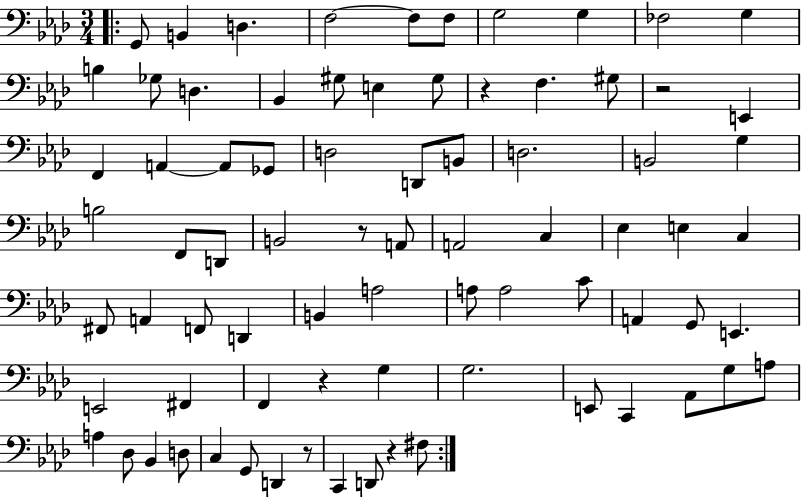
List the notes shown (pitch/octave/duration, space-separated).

G2/e B2/q D3/q. F3/h F3/e F3/e G3/h G3/q Fb3/h G3/q B3/q Gb3/e D3/q. Bb2/q G#3/e E3/q G#3/e R/q F3/q. G#3/e R/h E2/q F2/q A2/q A2/e Gb2/e D3/h D2/e B2/e D3/h. B2/h G3/q B3/h F2/e D2/e B2/h R/e A2/e A2/h C3/q Eb3/q E3/q C3/q F#2/e A2/q F2/e D2/q B2/q A3/h A3/e A3/h C4/e A2/q G2/e E2/q. E2/h F#2/q F2/q R/q G3/q G3/h. E2/e C2/q Ab2/e G3/e A3/e A3/q Db3/e Bb2/q D3/e C3/q G2/e D2/q R/e C2/q D2/e R/q F#3/e